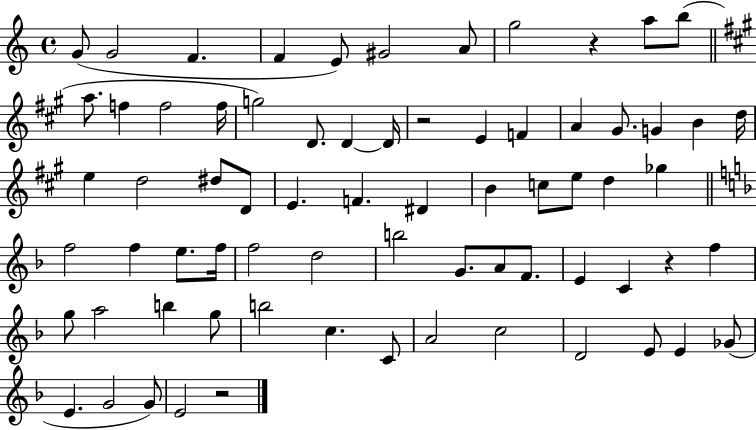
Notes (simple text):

G4/e G4/h F4/q. F4/q E4/e G#4/h A4/e G5/h R/q A5/e B5/e A5/e. F5/q F5/h F5/s G5/h D4/e. D4/q D4/s R/h E4/q F4/q A4/q G#4/e. G4/q B4/q D5/s E5/q D5/h D#5/e D4/e E4/q. F4/q. D#4/q B4/q C5/e E5/e D5/q Gb5/q F5/h F5/q E5/e. F5/s F5/h D5/h B5/h G4/e. A4/e F4/e. E4/q C4/q R/q F5/q G5/e A5/h B5/q G5/e B5/h C5/q. C4/e A4/h C5/h D4/h E4/e E4/q Gb4/e E4/q. G4/h G4/e E4/h R/h